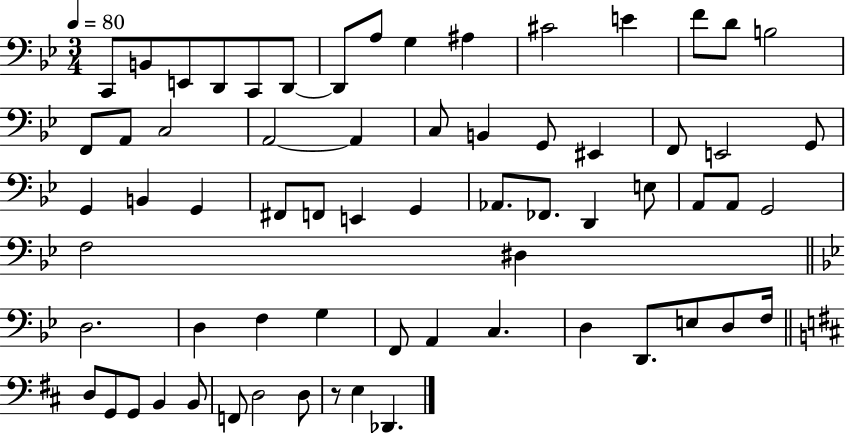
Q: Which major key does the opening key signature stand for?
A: Bb major